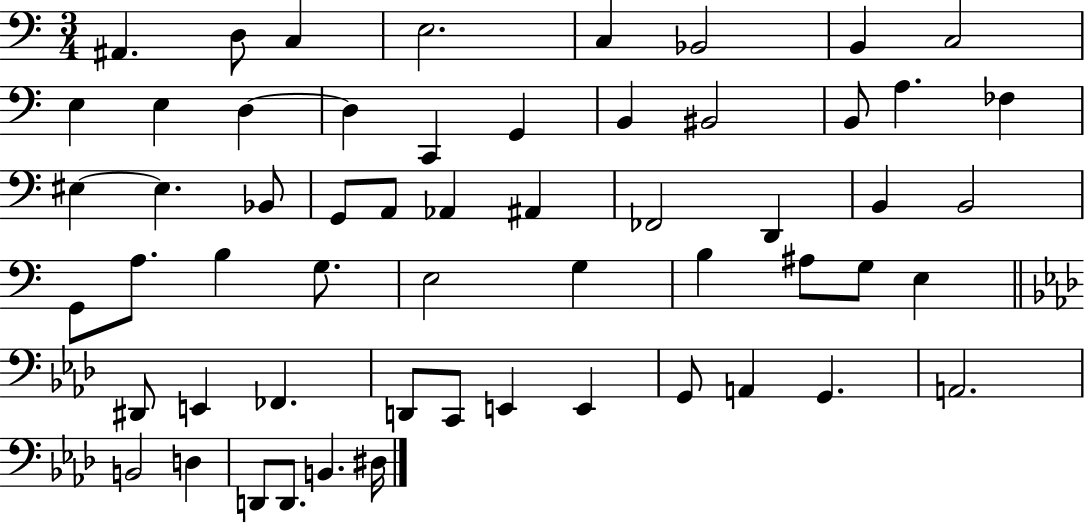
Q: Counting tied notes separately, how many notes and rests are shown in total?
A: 57